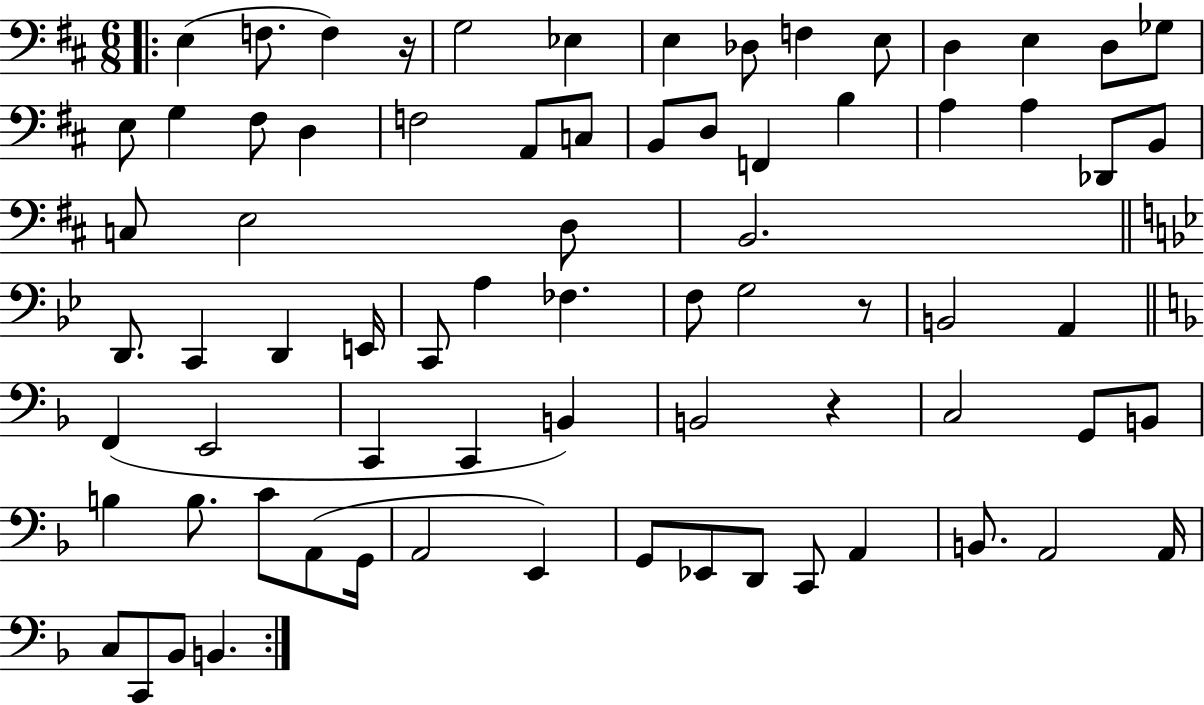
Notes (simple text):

E3/q F3/e. F3/q R/s G3/h Eb3/q E3/q Db3/e F3/q E3/e D3/q E3/q D3/e Gb3/e E3/e G3/q F#3/e D3/q F3/h A2/e C3/e B2/e D3/e F2/q B3/q A3/q A3/q Db2/e B2/e C3/e E3/h D3/e B2/h. D2/e. C2/q D2/q E2/s C2/e A3/q Fb3/q. F3/e G3/h R/e B2/h A2/q F2/q E2/h C2/q C2/q B2/q B2/h R/q C3/h G2/e B2/e B3/q B3/e. C4/e A2/e G2/s A2/h E2/q G2/e Eb2/e D2/e C2/e A2/q B2/e. A2/h A2/s C3/e C2/e Bb2/e B2/q.